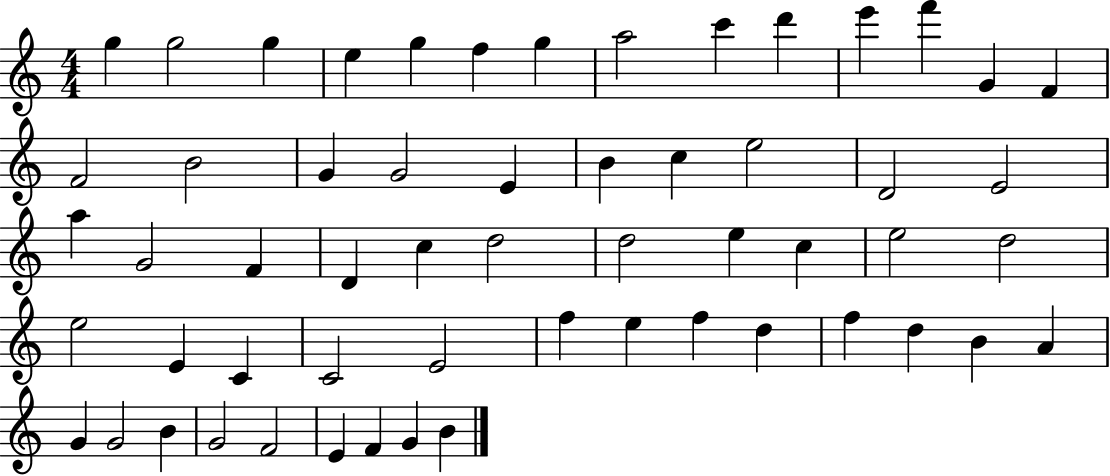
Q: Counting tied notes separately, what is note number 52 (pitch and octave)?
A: G4